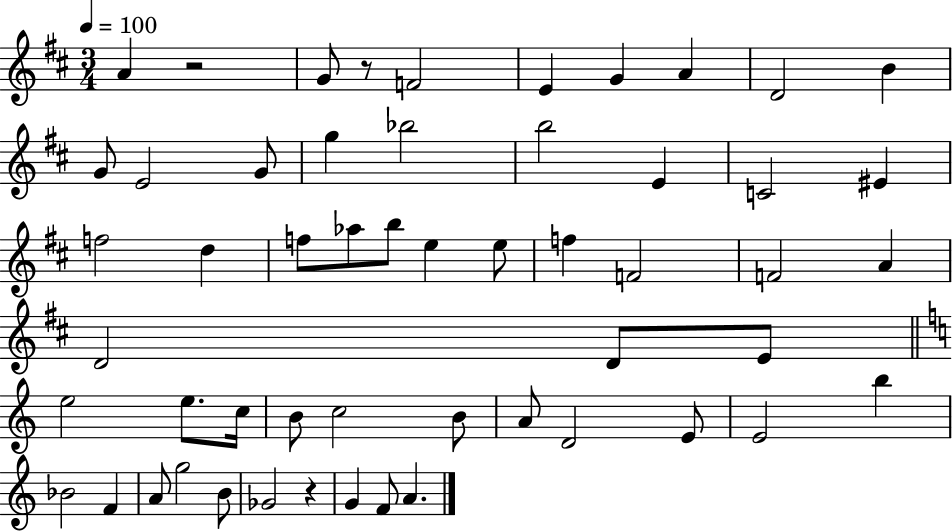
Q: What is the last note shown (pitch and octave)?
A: A4